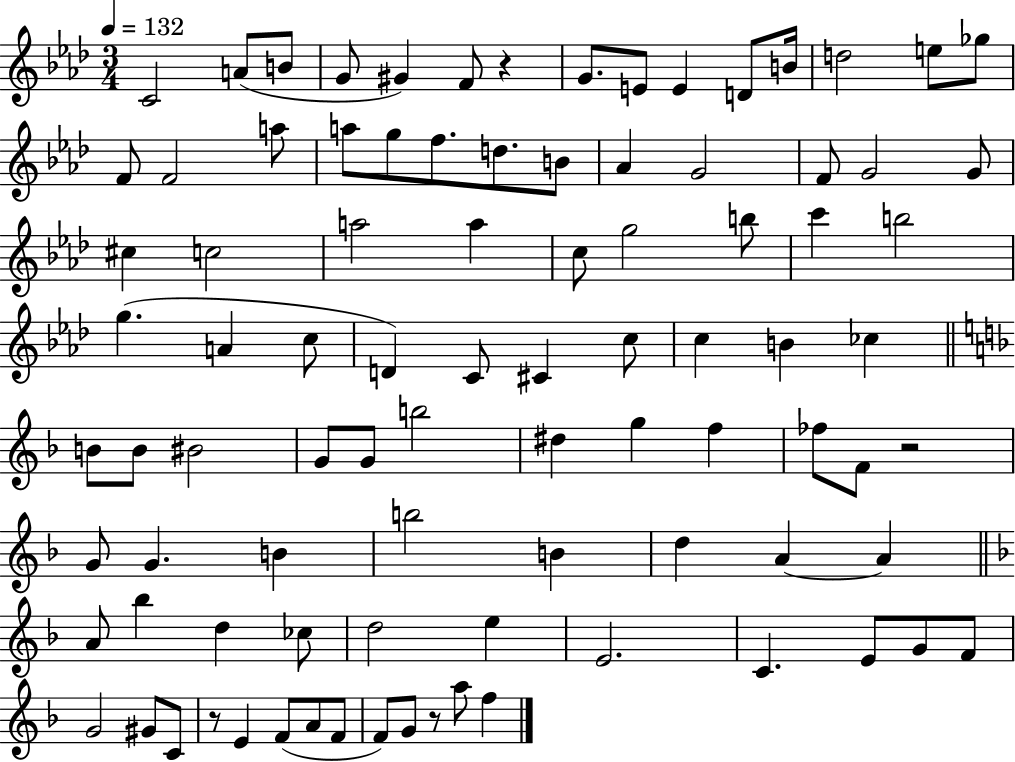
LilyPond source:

{
  \clef treble
  \numericTimeSignature
  \time 3/4
  \key aes \major
  \tempo 4 = 132
  c'2 a'8( b'8 | g'8 gis'4) f'8 r4 | g'8. e'8 e'4 d'8 b'16 | d''2 e''8 ges''8 | \break f'8 f'2 a''8 | a''8 g''8 f''8. d''8. b'8 | aes'4 g'2 | f'8 g'2 g'8 | \break cis''4 c''2 | a''2 a''4 | c''8 g''2 b''8 | c'''4 b''2 | \break g''4.( a'4 c''8 | d'4) c'8 cis'4 c''8 | c''4 b'4 ces''4 | \bar "||" \break \key d \minor b'8 b'8 bis'2 | g'8 g'8 b''2 | dis''4 g''4 f''4 | fes''8 f'8 r2 | \break g'8 g'4. b'4 | b''2 b'4 | d''4 a'4~ a'4 | \bar "||" \break \key d \minor a'8 bes''4 d''4 ces''8 | d''2 e''4 | e'2. | c'4. e'8 g'8 f'8 | \break g'2 gis'8 c'8 | r8 e'4 f'8( a'8 f'8 | f'8) g'8 r8 a''8 f''4 | \bar "|."
}